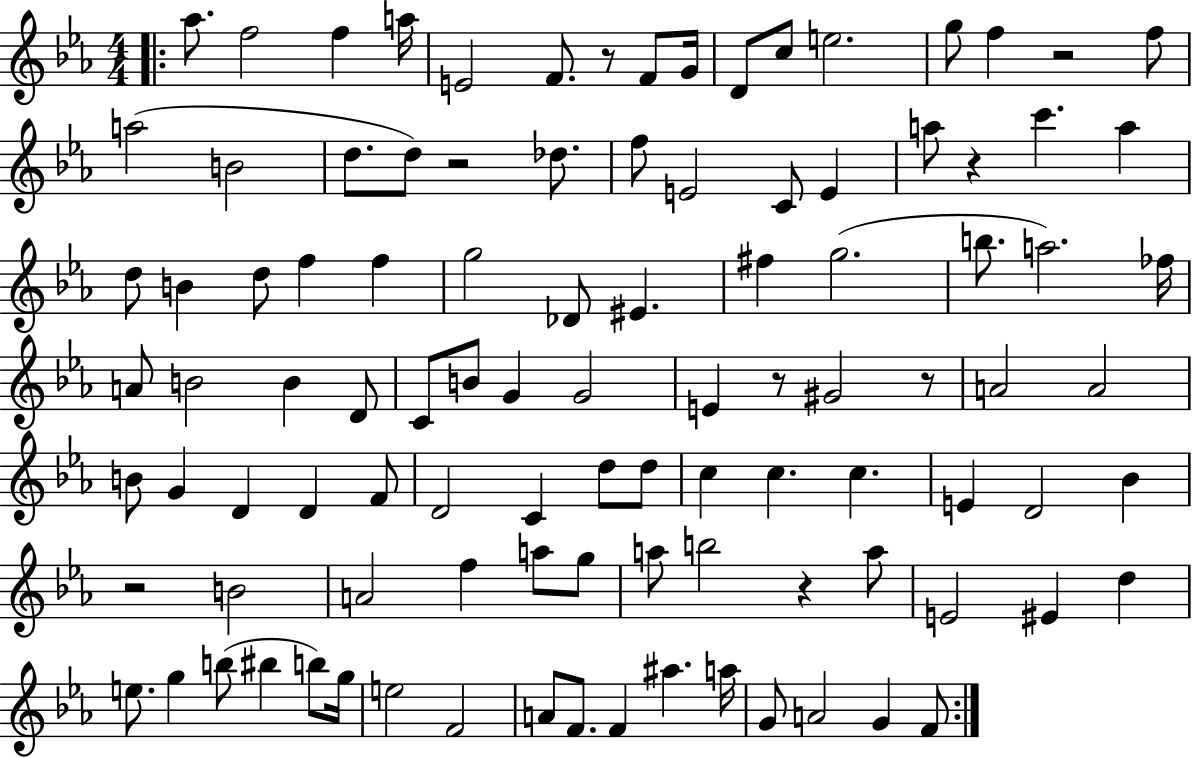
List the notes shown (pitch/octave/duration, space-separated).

Ab5/e. F5/h F5/q A5/s E4/h F4/e. R/e F4/e G4/s D4/e C5/e E5/h. G5/e F5/q R/h F5/e A5/h B4/h D5/e. D5/e R/h Db5/e. F5/e E4/h C4/e E4/q A5/e R/q C6/q. A5/q D5/e B4/q D5/e F5/q F5/q G5/h Db4/e E#4/q. F#5/q G5/h. B5/e. A5/h. Fb5/s A4/e B4/h B4/q D4/e C4/e B4/e G4/q G4/h E4/q R/e G#4/h R/e A4/h A4/h B4/e G4/q D4/q D4/q F4/e D4/h C4/q D5/e D5/e C5/q C5/q. C5/q. E4/q D4/h Bb4/q R/h B4/h A4/h F5/q A5/e G5/e A5/e B5/h R/q A5/e E4/h E#4/q D5/q E5/e. G5/q B5/e B#5/q B5/e G5/s E5/h F4/h A4/e F4/e. F4/q A#5/q. A5/s G4/e A4/h G4/q F4/e